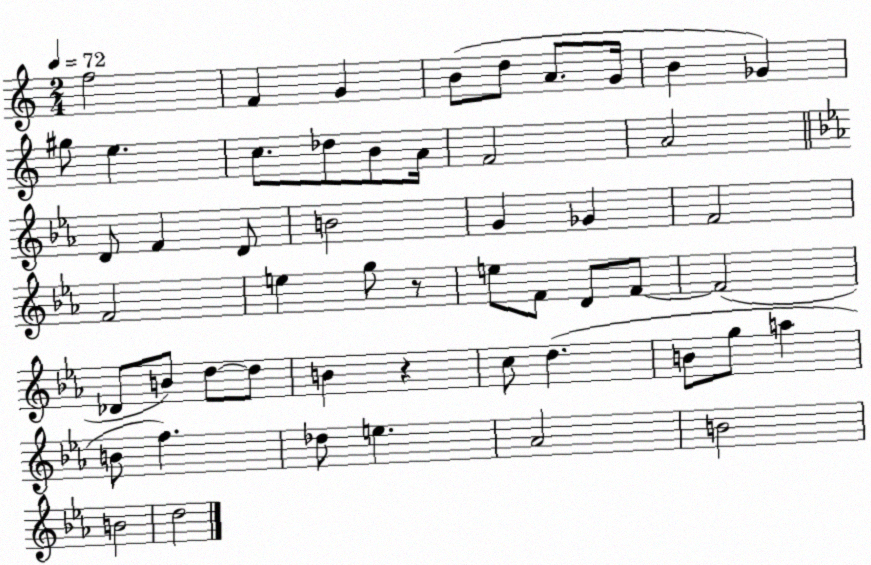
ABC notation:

X:1
T:
M:2/4
L:1/8
Q:1/4=72
K:C
f4 | F2 G2 | (B d A3/2 G/2 | B2 _G2) |
^g e3 | c3/2 _d B A/2 | F4 | A4 ||
K:Cm
D F2 D | =B4 | G2 _G2 | F4 |
F4 | =e2 g z | =e F D F- | (F4 |
_D =B) =d- =d | =B2 z2 | c (d3 | =B g =a2 |
=B f3) | _d =e3 | A4 | =B4 |
=B4 | d4 |]